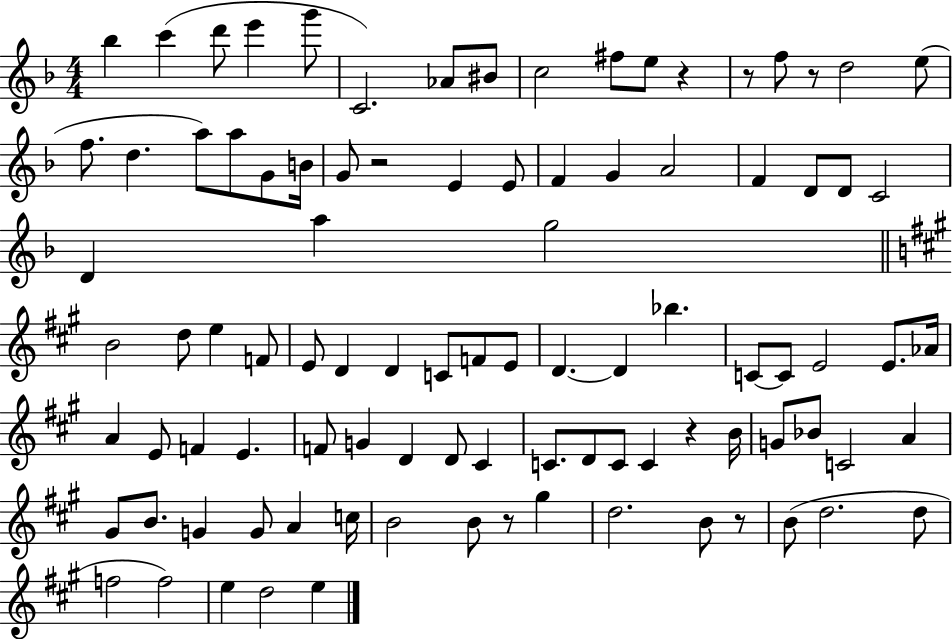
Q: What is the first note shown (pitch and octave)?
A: Bb5